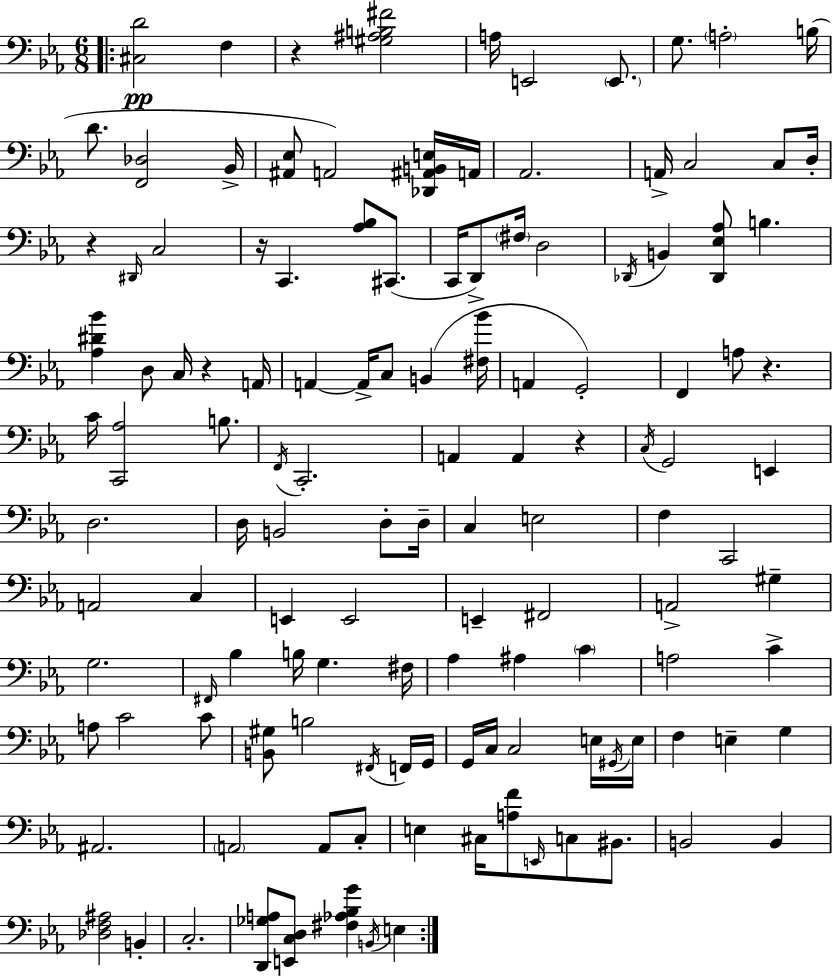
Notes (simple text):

[C#3,D4]/h F3/q R/q [G#3,A#3,B3,F#4]/h A3/s E2/h E2/e. G3/e. A3/h B3/s D4/e. [F2,Db3]/h Bb2/s [A#2,Eb3]/e A2/h [Db2,A#2,B2,E3]/s A2/s Ab2/h. A2/s C3/h C3/e D3/s R/q {D#2/s} C3/h R/s C2/q. [Ab3,Bb3]/e C#2/e. C2/s D2/e F#3/s D3/h {Db2/s} B2/q [Db2,Eb3,Ab3]/e B3/q. [Ab3,D#4,Bb4]/q D3/e C3/s R/q A2/s A2/q A2/s C3/e B2/q [F#3,Bb4]/s A2/q G2/h F2/q A3/e R/q. C4/s [C2,Ab3]/h B3/e. {F2/s} C2/h. A2/q A2/q R/q {C3/s} G2/h E2/q D3/h. D3/s B2/h D3/e D3/s C3/q E3/h F3/q C2/h A2/h C3/q E2/q E2/h E2/q F#2/h A2/h G#3/q G3/h. {F#2/s} Bb3/q B3/s G3/q. F#3/s Ab3/q A#3/q C4/q A3/h C4/q A3/e C4/h C4/e [B2,G#3]/e B3/h {F#2/s} F2/s G2/s G2/s C3/s C3/h E3/s {G#2/s} E3/s F3/q E3/q G3/q A#2/h. A2/h A2/e C3/e E3/q C#3/s [A3,F4]/e {E2/s} C3/e B#2/e. B2/h B2/q [Db3,F3,A#3]/h B2/q C3/h. [D2,Gb3,A3]/e [E2,C3,D3]/e [F#3,Ab3,Bb3,G4]/q {B2/s} E3/q